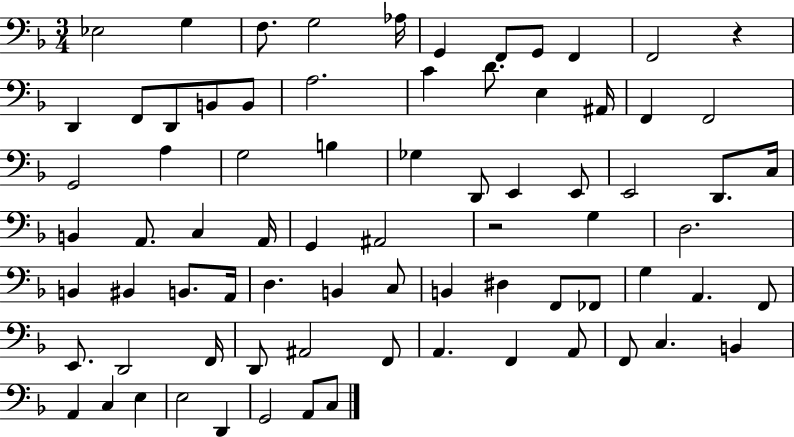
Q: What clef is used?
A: bass